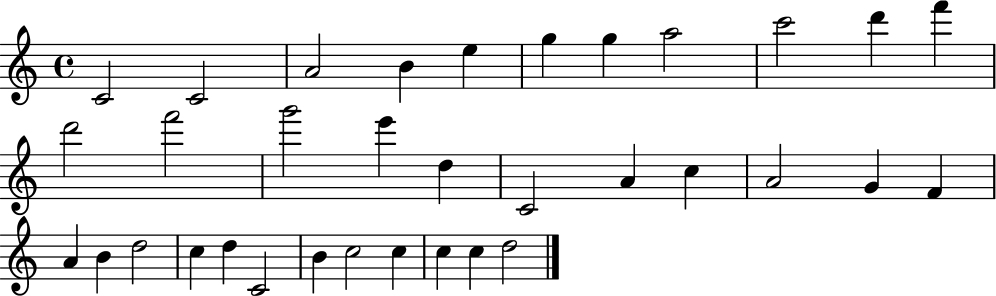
C4/h C4/h A4/h B4/q E5/q G5/q G5/q A5/h C6/h D6/q F6/q D6/h F6/h G6/h E6/q D5/q C4/h A4/q C5/q A4/h G4/q F4/q A4/q B4/q D5/h C5/q D5/q C4/h B4/q C5/h C5/q C5/q C5/q D5/h